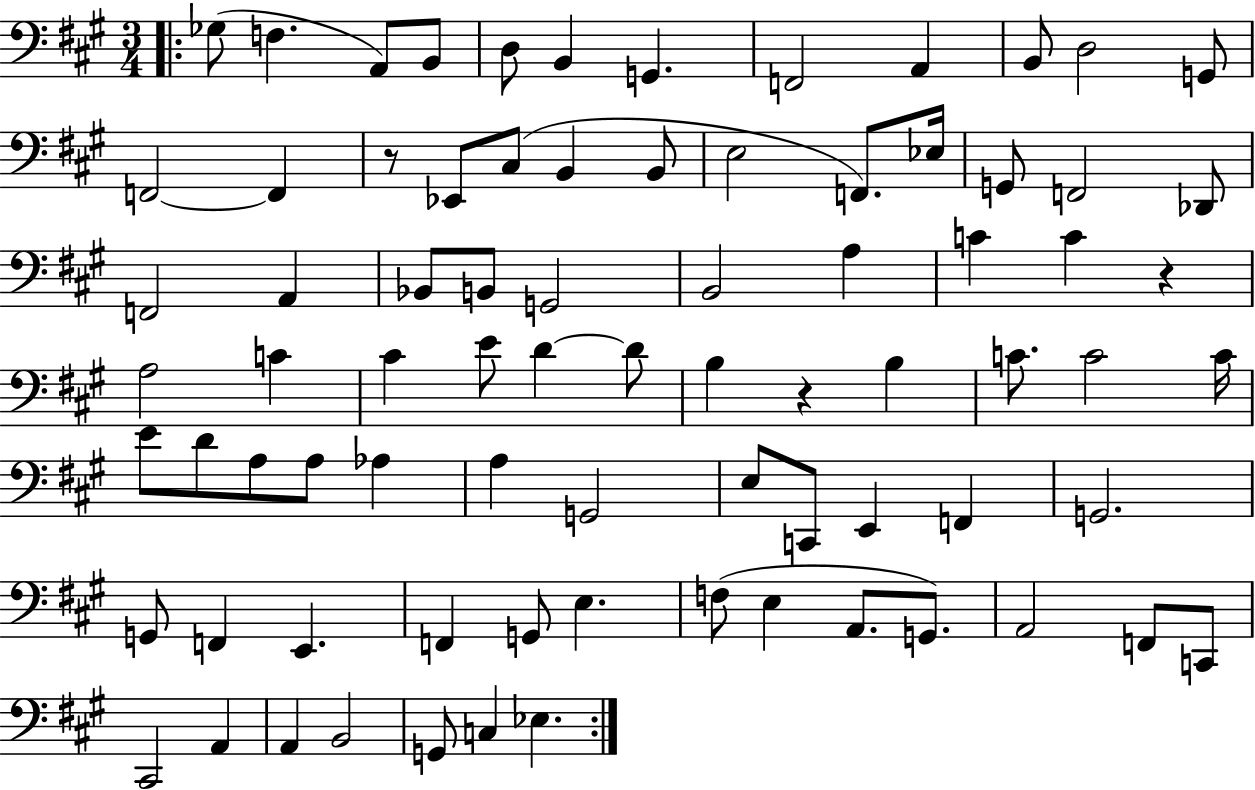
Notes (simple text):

Gb3/e F3/q. A2/e B2/e D3/e B2/q G2/q. F2/h A2/q B2/e D3/h G2/e F2/h F2/q R/e Eb2/e C#3/e B2/q B2/e E3/h F2/e. Eb3/s G2/e F2/h Db2/e F2/h A2/q Bb2/e B2/e G2/h B2/h A3/q C4/q C4/q R/q A3/h C4/q C#4/q E4/e D4/q D4/e B3/q R/q B3/q C4/e. C4/h C4/s E4/e D4/e A3/e A3/e Ab3/q A3/q G2/h E3/e C2/e E2/q F2/q G2/h. G2/e F2/q E2/q. F2/q G2/e E3/q. F3/e E3/q A2/e. G2/e. A2/h F2/e C2/e C#2/h A2/q A2/q B2/h G2/e C3/q Eb3/q.